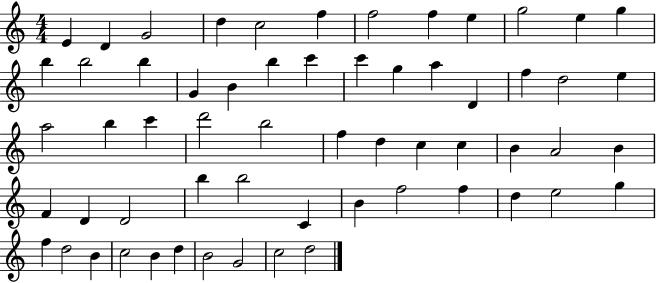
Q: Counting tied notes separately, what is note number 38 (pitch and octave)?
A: B4